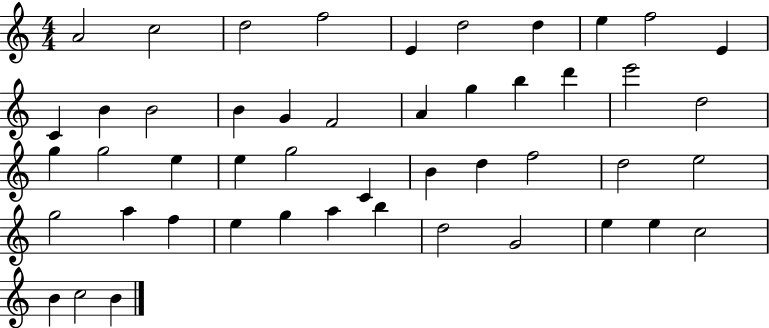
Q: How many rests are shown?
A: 0